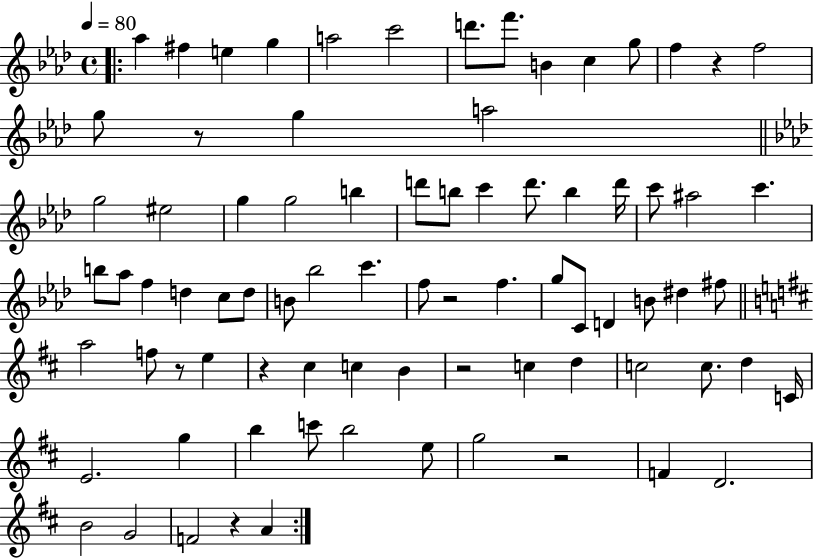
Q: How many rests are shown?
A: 8